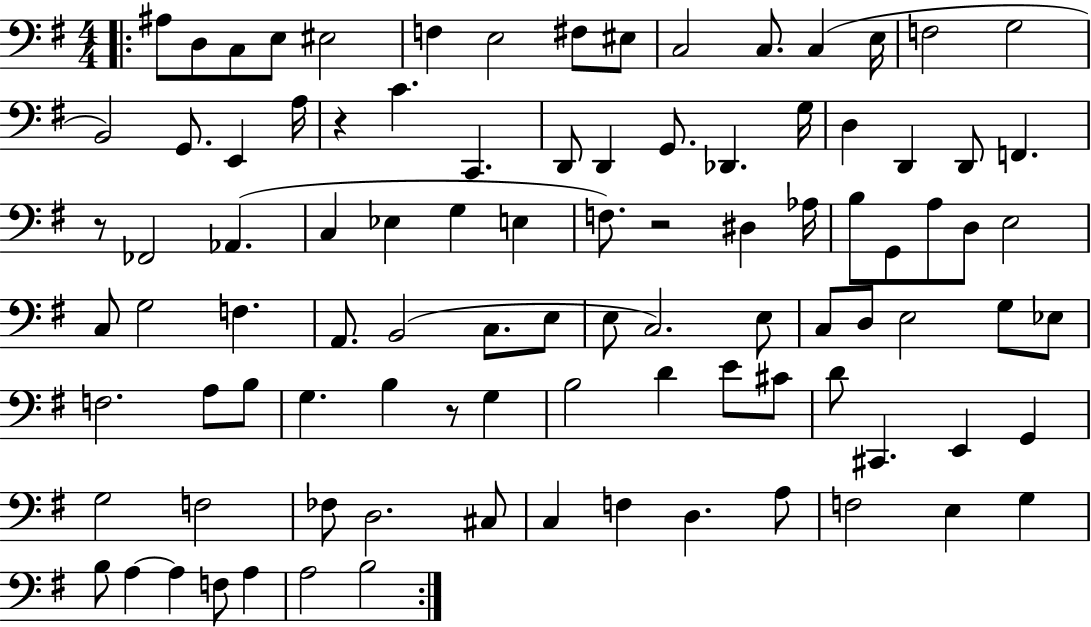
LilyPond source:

{
  \clef bass
  \numericTimeSignature
  \time 4/4
  \key g \major
  \repeat volta 2 { \bar ".|:" ais8 d8 c8 e8 eis2 | f4 e2 fis8 eis8 | c2 c8. c4( e16 | f2 g2 | \break b,2) g,8. e,4 a16 | r4 c'4. c,4. | d,8 d,4 g,8. des,4. g16 | d4 d,4 d,8 f,4. | \break r8 fes,2 aes,4.( | c4 ees4 g4 e4 | f8.) r2 dis4 aes16 | b8 g,8 a8 d8 e2 | \break c8 g2 f4. | a,8. b,2( c8. e8 | e8 c2.) e8 | c8 d8 e2 g8 ees8 | \break f2. a8 b8 | g4. b4 r8 g4 | b2 d'4 e'8 cis'8 | d'8 cis,4. e,4 g,4 | \break g2 f2 | fes8 d2. cis8 | c4 f4 d4. a8 | f2 e4 g4 | \break b8 a4~ a4 f8 a4 | a2 b2 | }
}